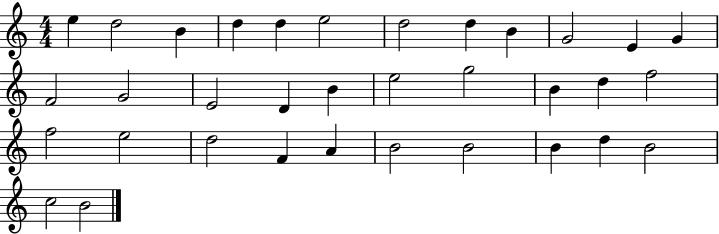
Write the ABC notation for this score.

X:1
T:
M:4/4
L:1/8
K:C
e2 d4 B2 | d2 d2 e4 | d4 d2 B2 | G4 E2 G2 |
F4 G4 | E4 D2 B2 | e4 g4 | B2 d2 f4 |
f4 e4 | d4 F2 A2 | B4 B4 | B2 d2 B4 |
c4 B4 |]